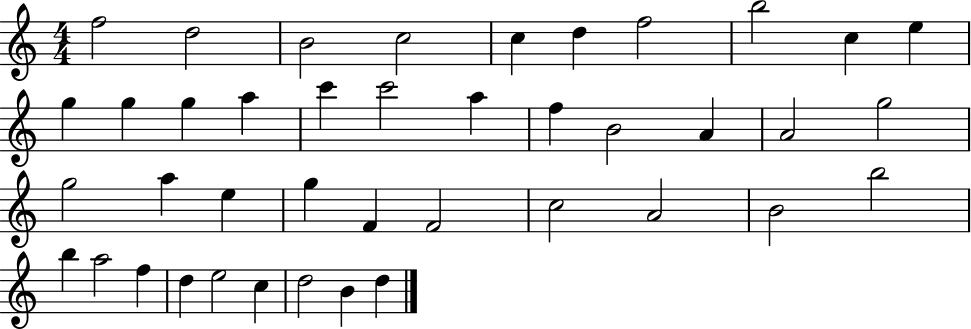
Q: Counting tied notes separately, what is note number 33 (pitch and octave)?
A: B5